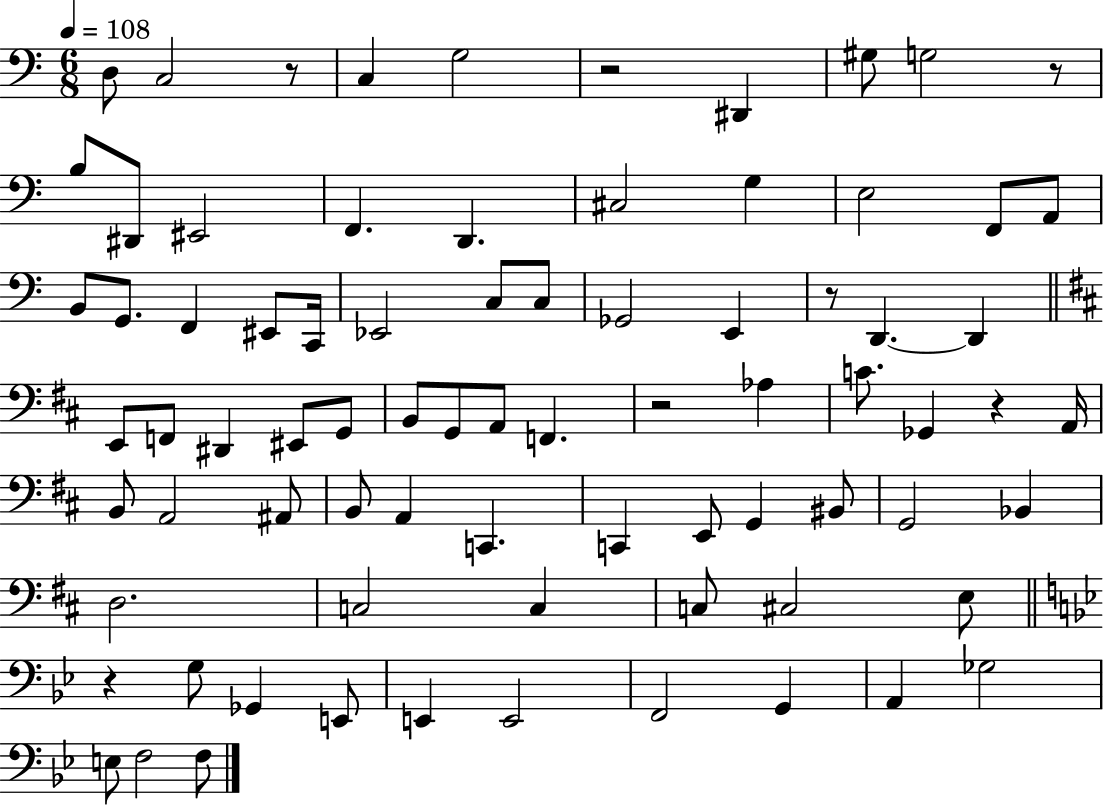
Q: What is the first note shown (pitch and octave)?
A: D3